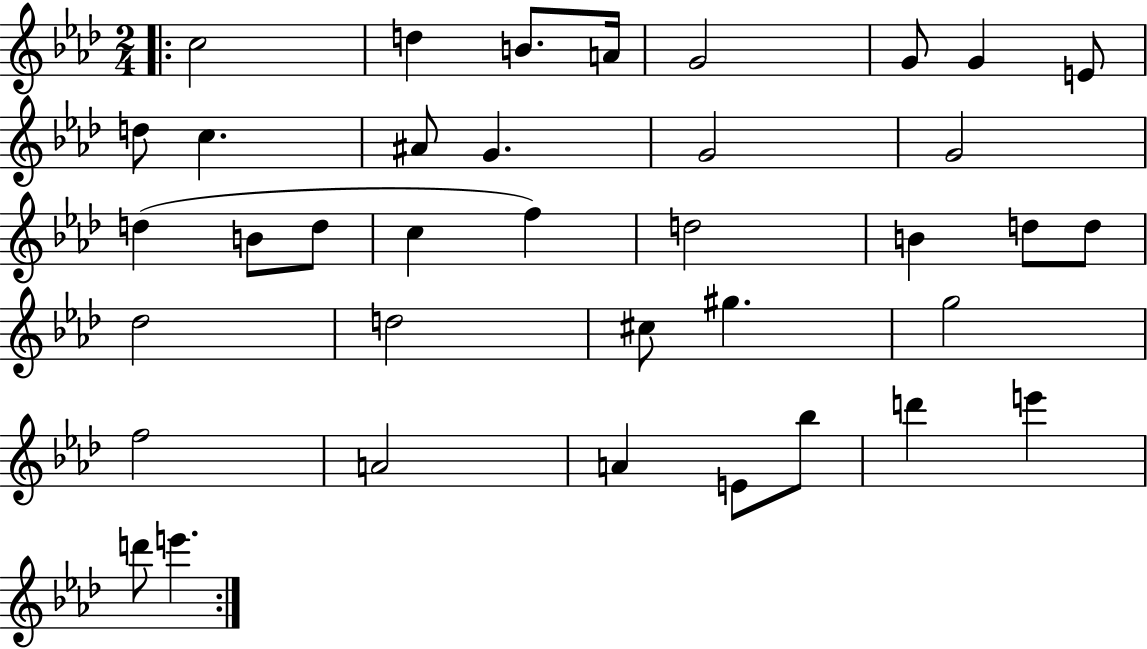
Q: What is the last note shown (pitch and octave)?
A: E6